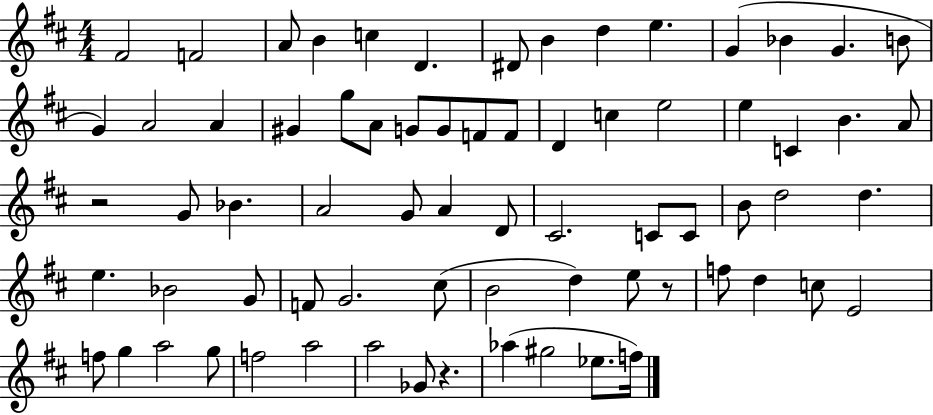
F#4/h F4/h A4/e B4/q C5/q D4/q. D#4/e B4/q D5/q E5/q. G4/q Bb4/q G4/q. B4/e G4/q A4/h A4/q G#4/q G5/e A4/e G4/e G4/e F4/e F4/e D4/q C5/q E5/h E5/q C4/q B4/q. A4/e R/h G4/e Bb4/q. A4/h G4/e A4/q D4/e C#4/h. C4/e C4/e B4/e D5/h D5/q. E5/q. Bb4/h G4/e F4/e G4/h. C#5/e B4/h D5/q E5/e R/e F5/e D5/q C5/e E4/h F5/e G5/q A5/h G5/e F5/h A5/h A5/h Gb4/e R/q. Ab5/q G#5/h Eb5/e. F5/s